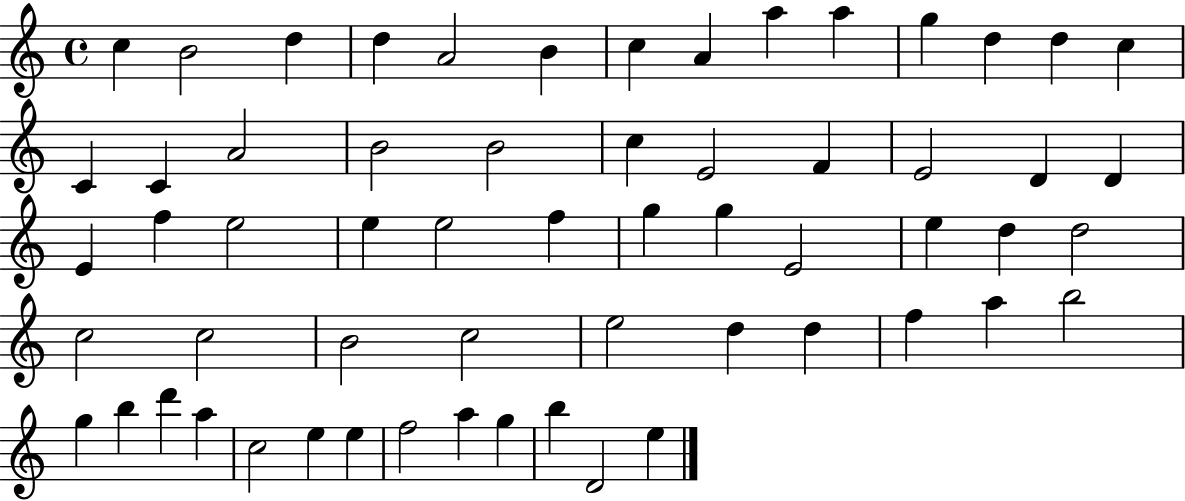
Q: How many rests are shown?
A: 0